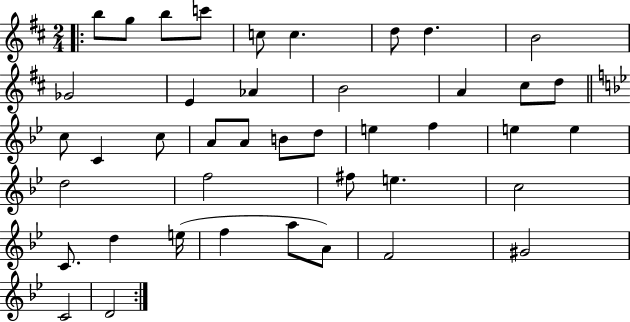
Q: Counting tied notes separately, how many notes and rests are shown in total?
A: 42